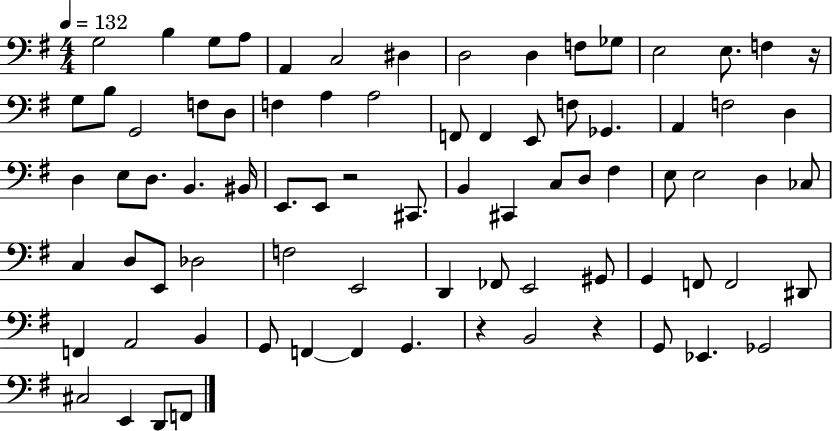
{
  \clef bass
  \numericTimeSignature
  \time 4/4
  \key g \major
  \tempo 4 = 132
  g2 b4 g8 a8 | a,4 c2 dis4 | d2 d4 f8 ges8 | e2 e8. f4 r16 | \break g8 b8 g,2 f8 d8 | f4 a4 a2 | f,8 f,4 e,8 f8 ges,4. | a,4 f2 d4 | \break d4 e8 d8. b,4. bis,16 | e,8. e,8 r2 cis,8. | b,4 cis,4 c8 d8 fis4 | e8 e2 d4 ces8 | \break c4 d8 e,8 des2 | f2 e,2 | d,4 fes,8 e,2 gis,8 | g,4 f,8 f,2 dis,8 | \break f,4 a,2 b,4 | g,8 f,4~ f,4 g,4. | r4 b,2 r4 | g,8 ees,4. ges,2 | \break cis2 e,4 d,8 f,8 | \bar "|."
}